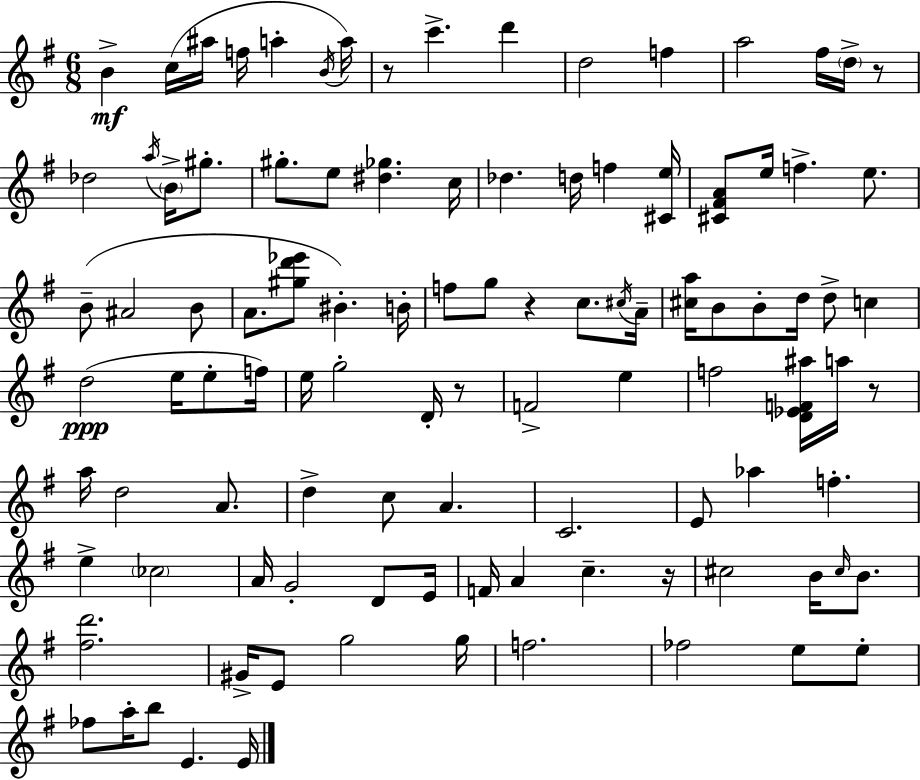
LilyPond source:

{
  \clef treble
  \numericTimeSignature
  \time 6/8
  \key g \major
  b'4->\mf c''16( ais''16 f''16 a''4-. \acciaccatura { b'16 } a''16) | r8 c'''4.-> d'''4 | d''2 f''4 | a''2 fis''16 \parenthesize d''16-> r8 | \break des''2 \acciaccatura { a''16 } \parenthesize b'16-> gis''8.-. | gis''8.-. e''8 <dis'' ges''>4. c''16 | des''4. d''16 f''4 <cis' e''>16 | <cis' fis' a'>8 e''16 f''4.-> e''8. | \break b'8--( ais'2 b'8 | a'8. <gis'' d''' ees'''>8 bis'4.-.) b'16-. | f''8 g''8 r4 c''8. \acciaccatura { cis''16 } a'16-- | <cis'' a''>16 b'8 b'8-. d''16 d''8-> c''4 | \break d''2(\ppp e''16 e''8-. f''16) | e''16 g''2-. d'16-. r8 | f'2-> e''4 | f''2 <d' ees' f' ais''>16 a''16 r8 | \break a''16 d''2 a'8. | d''4-> c''8 a'4. | c'2. | e'8 aes''4 f''4.-. | \break e''4-> \parenthesize ces''2 | a'16 g'2-. d'8 e'16 | f'16 a'4 c''4.-- r16 | cis''2 b'16 \grace { cis''16 } b'8. | \break <fis'' d'''>2. | gis'16-> e'8 g''2 g''16 | f''2. | fes''2 e''8 e''8-. | \break fes''8 a''16-. b''8 e'4. e'16 | \bar "|."
}